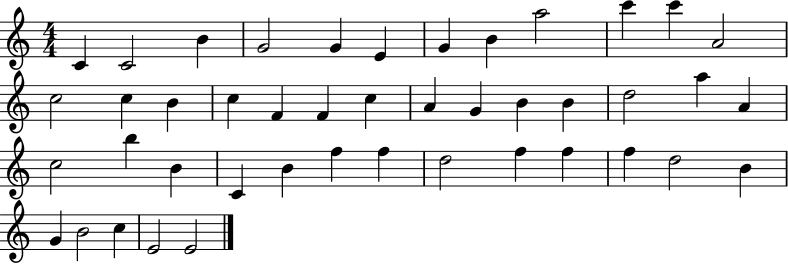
C4/q C4/h B4/q G4/h G4/q E4/q G4/q B4/q A5/h C6/q C6/q A4/h C5/h C5/q B4/q C5/q F4/q F4/q C5/q A4/q G4/q B4/q B4/q D5/h A5/q A4/q C5/h B5/q B4/q C4/q B4/q F5/q F5/q D5/h F5/q F5/q F5/q D5/h B4/q G4/q B4/h C5/q E4/h E4/h